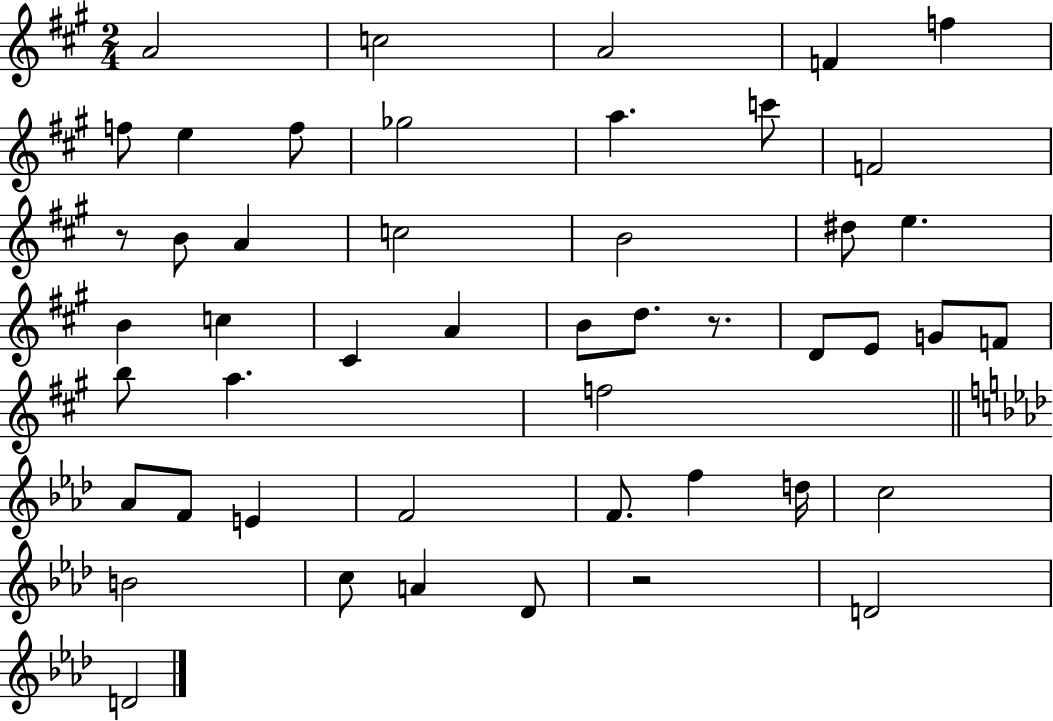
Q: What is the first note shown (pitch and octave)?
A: A4